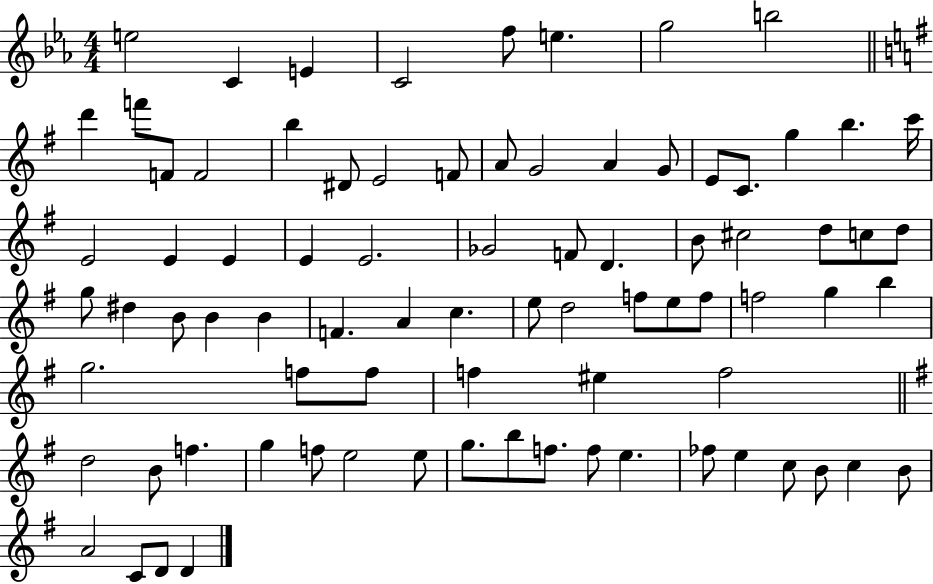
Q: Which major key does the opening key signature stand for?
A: Eb major